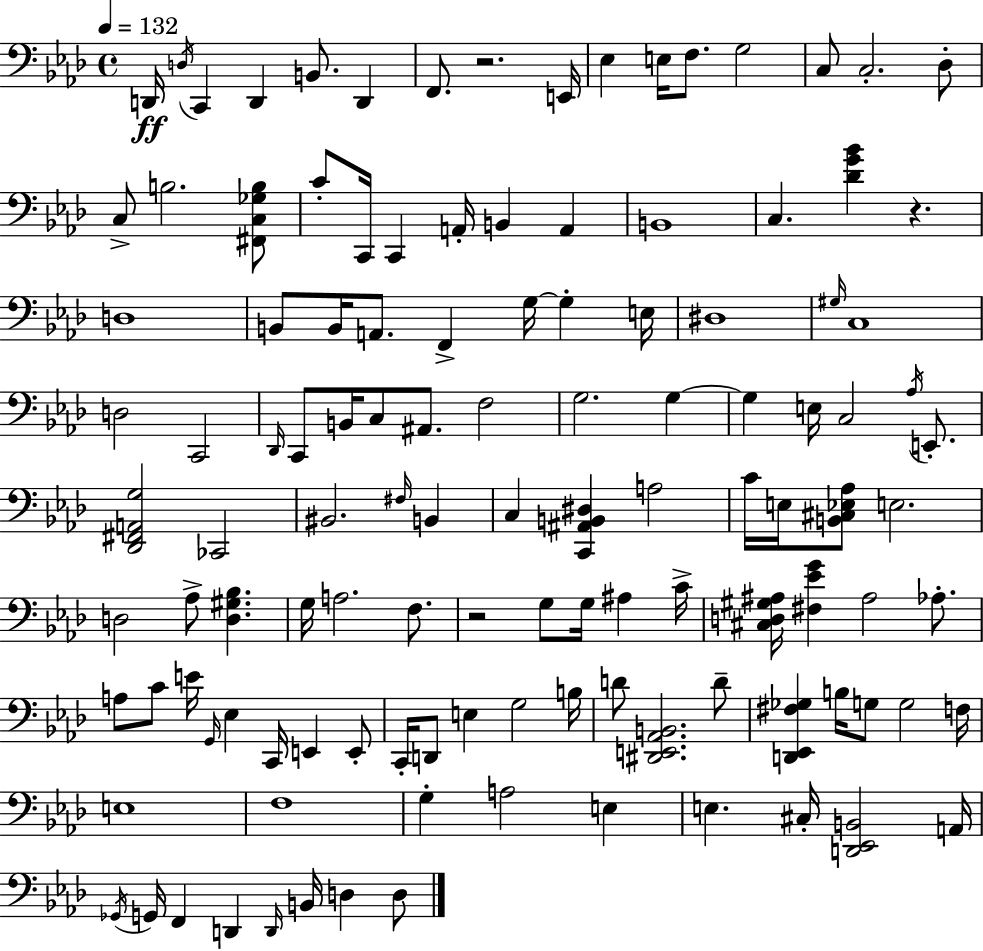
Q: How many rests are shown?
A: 3